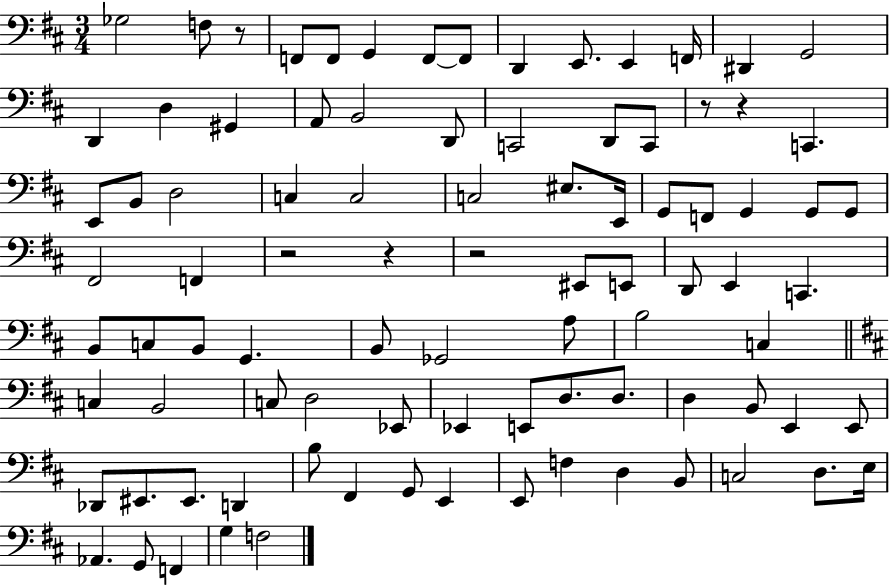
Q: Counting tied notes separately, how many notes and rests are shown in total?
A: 91